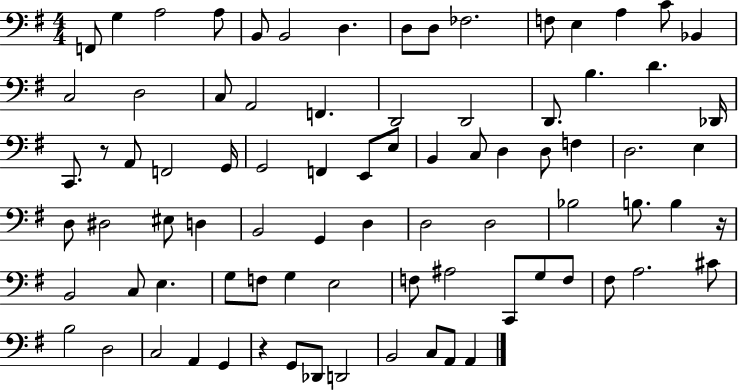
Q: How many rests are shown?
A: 3